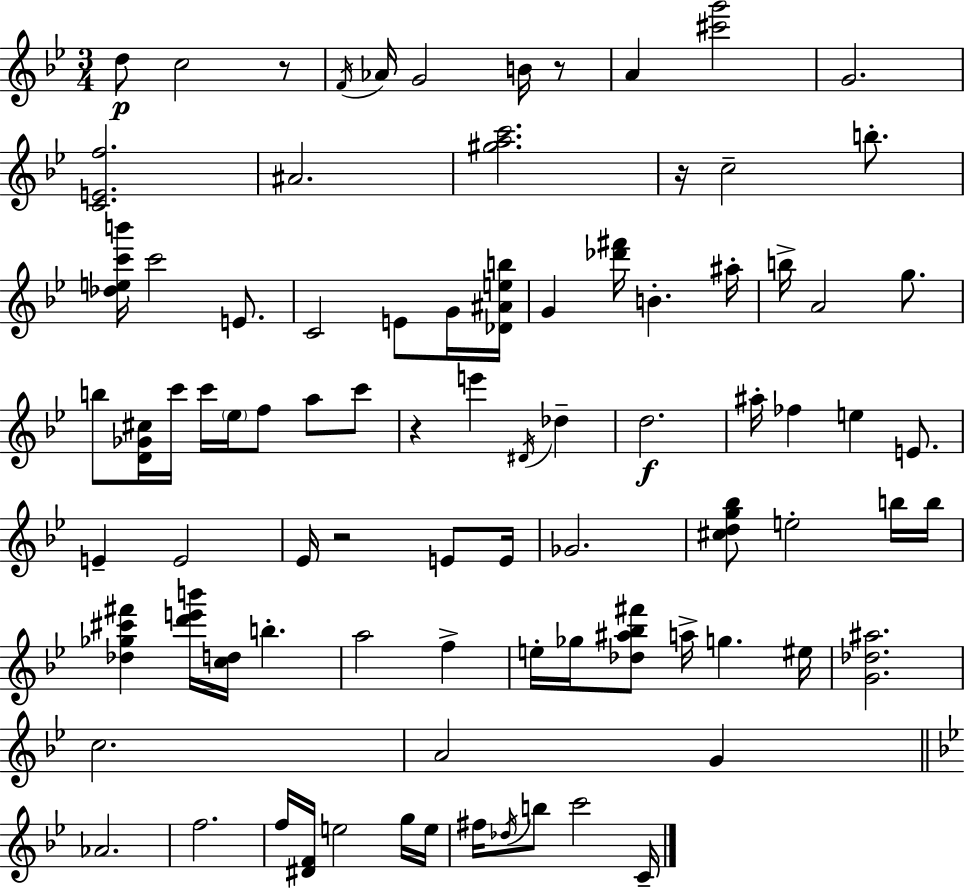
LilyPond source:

{
  \clef treble
  \numericTimeSignature
  \time 3/4
  \key g \minor
  d''8\p c''2 r8 | \acciaccatura { f'16 } aes'16 g'2 b'16 r8 | a'4 <cis''' g'''>2 | g'2. | \break <c' e' f''>2. | ais'2. | <gis'' a'' c'''>2. | r16 c''2-- b''8.-. | \break <des'' e'' c''' b'''>16 c'''2 e'8. | c'2 e'8 g'16 <des' ais' e'' b''>16 | g'4 <des''' fis'''>16 b'4.-. ais''16-. | b''16-> a'2 g''8. | \break b''8 <d' ges' cis''>16 c'''16 c'''16 \parenthesize ees''16 f''8 a''8 c'''8 | r4 e'''4 \acciaccatura { dis'16 } des''4-- | d''2.\f | ais''16-. fes''4 e''4 e'8. | \break e'4-- e'2 | ees'16 r2 e'8 e'16 | ges'2. | <cis'' d'' g'' bes''>8 e''2-. b''16 b''16 | \break <des'' ges'' cis''' fis'''>4 <d''' e''' b'''>16 <c'' d''>16 b''4.-. | a''2 f''4-> | e''16-. ges''16 <des'' ais'' bes'' fis'''>8 a''16-> g''4. eis''16 | <g' des'' ais''>2. | \break c''2. | a'2 g'4 | \bar "||" \break \key g \minor aes'2. | f''2. | f''16 <dis' f'>16 e''2 g''16 e''16 | fis''16 \acciaccatura { des''16 } b''8 c'''2 c'16-- | \break \bar "|."
}